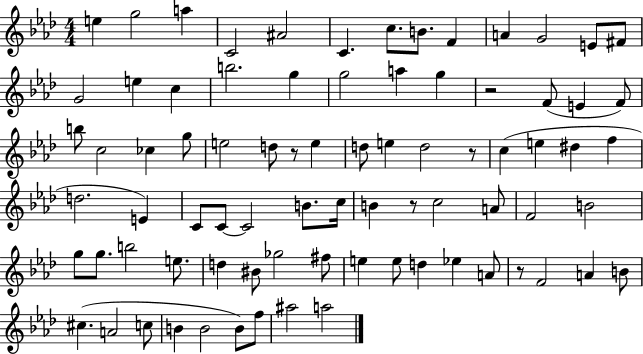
{
  \clef treble
  \numericTimeSignature
  \time 4/4
  \key aes \major
  e''4 g''2 a''4 | c'2 ais'2 | c'4. c''8. b'8. f'4 | a'4 g'2 e'8 fis'8 | \break g'2 e''4 c''4 | b''2. g''4 | g''2 a''4 g''4 | r2 f'8( e'4 f'8) | \break b''8 c''2 ces''4 g''8 | e''2 d''8 r8 e''4 | d''8 e''4 d''2 r8 | c''4( e''4 dis''4 f''4 | \break d''2. e'4) | c'8 c'8~ c'2 b'8. c''16 | b'4 r8 c''2 a'8 | f'2 b'2 | \break g''8 g''8. b''2 e''8. | d''4 bis'8 ges''2 fis''8 | e''4 e''8 d''4 ees''4 a'8 | r8 f'2 a'4 b'8 | \break cis''4.( a'2 c''8 | b'4 b'2 b'8) f''8 | ais''2 a''2 | \bar "|."
}